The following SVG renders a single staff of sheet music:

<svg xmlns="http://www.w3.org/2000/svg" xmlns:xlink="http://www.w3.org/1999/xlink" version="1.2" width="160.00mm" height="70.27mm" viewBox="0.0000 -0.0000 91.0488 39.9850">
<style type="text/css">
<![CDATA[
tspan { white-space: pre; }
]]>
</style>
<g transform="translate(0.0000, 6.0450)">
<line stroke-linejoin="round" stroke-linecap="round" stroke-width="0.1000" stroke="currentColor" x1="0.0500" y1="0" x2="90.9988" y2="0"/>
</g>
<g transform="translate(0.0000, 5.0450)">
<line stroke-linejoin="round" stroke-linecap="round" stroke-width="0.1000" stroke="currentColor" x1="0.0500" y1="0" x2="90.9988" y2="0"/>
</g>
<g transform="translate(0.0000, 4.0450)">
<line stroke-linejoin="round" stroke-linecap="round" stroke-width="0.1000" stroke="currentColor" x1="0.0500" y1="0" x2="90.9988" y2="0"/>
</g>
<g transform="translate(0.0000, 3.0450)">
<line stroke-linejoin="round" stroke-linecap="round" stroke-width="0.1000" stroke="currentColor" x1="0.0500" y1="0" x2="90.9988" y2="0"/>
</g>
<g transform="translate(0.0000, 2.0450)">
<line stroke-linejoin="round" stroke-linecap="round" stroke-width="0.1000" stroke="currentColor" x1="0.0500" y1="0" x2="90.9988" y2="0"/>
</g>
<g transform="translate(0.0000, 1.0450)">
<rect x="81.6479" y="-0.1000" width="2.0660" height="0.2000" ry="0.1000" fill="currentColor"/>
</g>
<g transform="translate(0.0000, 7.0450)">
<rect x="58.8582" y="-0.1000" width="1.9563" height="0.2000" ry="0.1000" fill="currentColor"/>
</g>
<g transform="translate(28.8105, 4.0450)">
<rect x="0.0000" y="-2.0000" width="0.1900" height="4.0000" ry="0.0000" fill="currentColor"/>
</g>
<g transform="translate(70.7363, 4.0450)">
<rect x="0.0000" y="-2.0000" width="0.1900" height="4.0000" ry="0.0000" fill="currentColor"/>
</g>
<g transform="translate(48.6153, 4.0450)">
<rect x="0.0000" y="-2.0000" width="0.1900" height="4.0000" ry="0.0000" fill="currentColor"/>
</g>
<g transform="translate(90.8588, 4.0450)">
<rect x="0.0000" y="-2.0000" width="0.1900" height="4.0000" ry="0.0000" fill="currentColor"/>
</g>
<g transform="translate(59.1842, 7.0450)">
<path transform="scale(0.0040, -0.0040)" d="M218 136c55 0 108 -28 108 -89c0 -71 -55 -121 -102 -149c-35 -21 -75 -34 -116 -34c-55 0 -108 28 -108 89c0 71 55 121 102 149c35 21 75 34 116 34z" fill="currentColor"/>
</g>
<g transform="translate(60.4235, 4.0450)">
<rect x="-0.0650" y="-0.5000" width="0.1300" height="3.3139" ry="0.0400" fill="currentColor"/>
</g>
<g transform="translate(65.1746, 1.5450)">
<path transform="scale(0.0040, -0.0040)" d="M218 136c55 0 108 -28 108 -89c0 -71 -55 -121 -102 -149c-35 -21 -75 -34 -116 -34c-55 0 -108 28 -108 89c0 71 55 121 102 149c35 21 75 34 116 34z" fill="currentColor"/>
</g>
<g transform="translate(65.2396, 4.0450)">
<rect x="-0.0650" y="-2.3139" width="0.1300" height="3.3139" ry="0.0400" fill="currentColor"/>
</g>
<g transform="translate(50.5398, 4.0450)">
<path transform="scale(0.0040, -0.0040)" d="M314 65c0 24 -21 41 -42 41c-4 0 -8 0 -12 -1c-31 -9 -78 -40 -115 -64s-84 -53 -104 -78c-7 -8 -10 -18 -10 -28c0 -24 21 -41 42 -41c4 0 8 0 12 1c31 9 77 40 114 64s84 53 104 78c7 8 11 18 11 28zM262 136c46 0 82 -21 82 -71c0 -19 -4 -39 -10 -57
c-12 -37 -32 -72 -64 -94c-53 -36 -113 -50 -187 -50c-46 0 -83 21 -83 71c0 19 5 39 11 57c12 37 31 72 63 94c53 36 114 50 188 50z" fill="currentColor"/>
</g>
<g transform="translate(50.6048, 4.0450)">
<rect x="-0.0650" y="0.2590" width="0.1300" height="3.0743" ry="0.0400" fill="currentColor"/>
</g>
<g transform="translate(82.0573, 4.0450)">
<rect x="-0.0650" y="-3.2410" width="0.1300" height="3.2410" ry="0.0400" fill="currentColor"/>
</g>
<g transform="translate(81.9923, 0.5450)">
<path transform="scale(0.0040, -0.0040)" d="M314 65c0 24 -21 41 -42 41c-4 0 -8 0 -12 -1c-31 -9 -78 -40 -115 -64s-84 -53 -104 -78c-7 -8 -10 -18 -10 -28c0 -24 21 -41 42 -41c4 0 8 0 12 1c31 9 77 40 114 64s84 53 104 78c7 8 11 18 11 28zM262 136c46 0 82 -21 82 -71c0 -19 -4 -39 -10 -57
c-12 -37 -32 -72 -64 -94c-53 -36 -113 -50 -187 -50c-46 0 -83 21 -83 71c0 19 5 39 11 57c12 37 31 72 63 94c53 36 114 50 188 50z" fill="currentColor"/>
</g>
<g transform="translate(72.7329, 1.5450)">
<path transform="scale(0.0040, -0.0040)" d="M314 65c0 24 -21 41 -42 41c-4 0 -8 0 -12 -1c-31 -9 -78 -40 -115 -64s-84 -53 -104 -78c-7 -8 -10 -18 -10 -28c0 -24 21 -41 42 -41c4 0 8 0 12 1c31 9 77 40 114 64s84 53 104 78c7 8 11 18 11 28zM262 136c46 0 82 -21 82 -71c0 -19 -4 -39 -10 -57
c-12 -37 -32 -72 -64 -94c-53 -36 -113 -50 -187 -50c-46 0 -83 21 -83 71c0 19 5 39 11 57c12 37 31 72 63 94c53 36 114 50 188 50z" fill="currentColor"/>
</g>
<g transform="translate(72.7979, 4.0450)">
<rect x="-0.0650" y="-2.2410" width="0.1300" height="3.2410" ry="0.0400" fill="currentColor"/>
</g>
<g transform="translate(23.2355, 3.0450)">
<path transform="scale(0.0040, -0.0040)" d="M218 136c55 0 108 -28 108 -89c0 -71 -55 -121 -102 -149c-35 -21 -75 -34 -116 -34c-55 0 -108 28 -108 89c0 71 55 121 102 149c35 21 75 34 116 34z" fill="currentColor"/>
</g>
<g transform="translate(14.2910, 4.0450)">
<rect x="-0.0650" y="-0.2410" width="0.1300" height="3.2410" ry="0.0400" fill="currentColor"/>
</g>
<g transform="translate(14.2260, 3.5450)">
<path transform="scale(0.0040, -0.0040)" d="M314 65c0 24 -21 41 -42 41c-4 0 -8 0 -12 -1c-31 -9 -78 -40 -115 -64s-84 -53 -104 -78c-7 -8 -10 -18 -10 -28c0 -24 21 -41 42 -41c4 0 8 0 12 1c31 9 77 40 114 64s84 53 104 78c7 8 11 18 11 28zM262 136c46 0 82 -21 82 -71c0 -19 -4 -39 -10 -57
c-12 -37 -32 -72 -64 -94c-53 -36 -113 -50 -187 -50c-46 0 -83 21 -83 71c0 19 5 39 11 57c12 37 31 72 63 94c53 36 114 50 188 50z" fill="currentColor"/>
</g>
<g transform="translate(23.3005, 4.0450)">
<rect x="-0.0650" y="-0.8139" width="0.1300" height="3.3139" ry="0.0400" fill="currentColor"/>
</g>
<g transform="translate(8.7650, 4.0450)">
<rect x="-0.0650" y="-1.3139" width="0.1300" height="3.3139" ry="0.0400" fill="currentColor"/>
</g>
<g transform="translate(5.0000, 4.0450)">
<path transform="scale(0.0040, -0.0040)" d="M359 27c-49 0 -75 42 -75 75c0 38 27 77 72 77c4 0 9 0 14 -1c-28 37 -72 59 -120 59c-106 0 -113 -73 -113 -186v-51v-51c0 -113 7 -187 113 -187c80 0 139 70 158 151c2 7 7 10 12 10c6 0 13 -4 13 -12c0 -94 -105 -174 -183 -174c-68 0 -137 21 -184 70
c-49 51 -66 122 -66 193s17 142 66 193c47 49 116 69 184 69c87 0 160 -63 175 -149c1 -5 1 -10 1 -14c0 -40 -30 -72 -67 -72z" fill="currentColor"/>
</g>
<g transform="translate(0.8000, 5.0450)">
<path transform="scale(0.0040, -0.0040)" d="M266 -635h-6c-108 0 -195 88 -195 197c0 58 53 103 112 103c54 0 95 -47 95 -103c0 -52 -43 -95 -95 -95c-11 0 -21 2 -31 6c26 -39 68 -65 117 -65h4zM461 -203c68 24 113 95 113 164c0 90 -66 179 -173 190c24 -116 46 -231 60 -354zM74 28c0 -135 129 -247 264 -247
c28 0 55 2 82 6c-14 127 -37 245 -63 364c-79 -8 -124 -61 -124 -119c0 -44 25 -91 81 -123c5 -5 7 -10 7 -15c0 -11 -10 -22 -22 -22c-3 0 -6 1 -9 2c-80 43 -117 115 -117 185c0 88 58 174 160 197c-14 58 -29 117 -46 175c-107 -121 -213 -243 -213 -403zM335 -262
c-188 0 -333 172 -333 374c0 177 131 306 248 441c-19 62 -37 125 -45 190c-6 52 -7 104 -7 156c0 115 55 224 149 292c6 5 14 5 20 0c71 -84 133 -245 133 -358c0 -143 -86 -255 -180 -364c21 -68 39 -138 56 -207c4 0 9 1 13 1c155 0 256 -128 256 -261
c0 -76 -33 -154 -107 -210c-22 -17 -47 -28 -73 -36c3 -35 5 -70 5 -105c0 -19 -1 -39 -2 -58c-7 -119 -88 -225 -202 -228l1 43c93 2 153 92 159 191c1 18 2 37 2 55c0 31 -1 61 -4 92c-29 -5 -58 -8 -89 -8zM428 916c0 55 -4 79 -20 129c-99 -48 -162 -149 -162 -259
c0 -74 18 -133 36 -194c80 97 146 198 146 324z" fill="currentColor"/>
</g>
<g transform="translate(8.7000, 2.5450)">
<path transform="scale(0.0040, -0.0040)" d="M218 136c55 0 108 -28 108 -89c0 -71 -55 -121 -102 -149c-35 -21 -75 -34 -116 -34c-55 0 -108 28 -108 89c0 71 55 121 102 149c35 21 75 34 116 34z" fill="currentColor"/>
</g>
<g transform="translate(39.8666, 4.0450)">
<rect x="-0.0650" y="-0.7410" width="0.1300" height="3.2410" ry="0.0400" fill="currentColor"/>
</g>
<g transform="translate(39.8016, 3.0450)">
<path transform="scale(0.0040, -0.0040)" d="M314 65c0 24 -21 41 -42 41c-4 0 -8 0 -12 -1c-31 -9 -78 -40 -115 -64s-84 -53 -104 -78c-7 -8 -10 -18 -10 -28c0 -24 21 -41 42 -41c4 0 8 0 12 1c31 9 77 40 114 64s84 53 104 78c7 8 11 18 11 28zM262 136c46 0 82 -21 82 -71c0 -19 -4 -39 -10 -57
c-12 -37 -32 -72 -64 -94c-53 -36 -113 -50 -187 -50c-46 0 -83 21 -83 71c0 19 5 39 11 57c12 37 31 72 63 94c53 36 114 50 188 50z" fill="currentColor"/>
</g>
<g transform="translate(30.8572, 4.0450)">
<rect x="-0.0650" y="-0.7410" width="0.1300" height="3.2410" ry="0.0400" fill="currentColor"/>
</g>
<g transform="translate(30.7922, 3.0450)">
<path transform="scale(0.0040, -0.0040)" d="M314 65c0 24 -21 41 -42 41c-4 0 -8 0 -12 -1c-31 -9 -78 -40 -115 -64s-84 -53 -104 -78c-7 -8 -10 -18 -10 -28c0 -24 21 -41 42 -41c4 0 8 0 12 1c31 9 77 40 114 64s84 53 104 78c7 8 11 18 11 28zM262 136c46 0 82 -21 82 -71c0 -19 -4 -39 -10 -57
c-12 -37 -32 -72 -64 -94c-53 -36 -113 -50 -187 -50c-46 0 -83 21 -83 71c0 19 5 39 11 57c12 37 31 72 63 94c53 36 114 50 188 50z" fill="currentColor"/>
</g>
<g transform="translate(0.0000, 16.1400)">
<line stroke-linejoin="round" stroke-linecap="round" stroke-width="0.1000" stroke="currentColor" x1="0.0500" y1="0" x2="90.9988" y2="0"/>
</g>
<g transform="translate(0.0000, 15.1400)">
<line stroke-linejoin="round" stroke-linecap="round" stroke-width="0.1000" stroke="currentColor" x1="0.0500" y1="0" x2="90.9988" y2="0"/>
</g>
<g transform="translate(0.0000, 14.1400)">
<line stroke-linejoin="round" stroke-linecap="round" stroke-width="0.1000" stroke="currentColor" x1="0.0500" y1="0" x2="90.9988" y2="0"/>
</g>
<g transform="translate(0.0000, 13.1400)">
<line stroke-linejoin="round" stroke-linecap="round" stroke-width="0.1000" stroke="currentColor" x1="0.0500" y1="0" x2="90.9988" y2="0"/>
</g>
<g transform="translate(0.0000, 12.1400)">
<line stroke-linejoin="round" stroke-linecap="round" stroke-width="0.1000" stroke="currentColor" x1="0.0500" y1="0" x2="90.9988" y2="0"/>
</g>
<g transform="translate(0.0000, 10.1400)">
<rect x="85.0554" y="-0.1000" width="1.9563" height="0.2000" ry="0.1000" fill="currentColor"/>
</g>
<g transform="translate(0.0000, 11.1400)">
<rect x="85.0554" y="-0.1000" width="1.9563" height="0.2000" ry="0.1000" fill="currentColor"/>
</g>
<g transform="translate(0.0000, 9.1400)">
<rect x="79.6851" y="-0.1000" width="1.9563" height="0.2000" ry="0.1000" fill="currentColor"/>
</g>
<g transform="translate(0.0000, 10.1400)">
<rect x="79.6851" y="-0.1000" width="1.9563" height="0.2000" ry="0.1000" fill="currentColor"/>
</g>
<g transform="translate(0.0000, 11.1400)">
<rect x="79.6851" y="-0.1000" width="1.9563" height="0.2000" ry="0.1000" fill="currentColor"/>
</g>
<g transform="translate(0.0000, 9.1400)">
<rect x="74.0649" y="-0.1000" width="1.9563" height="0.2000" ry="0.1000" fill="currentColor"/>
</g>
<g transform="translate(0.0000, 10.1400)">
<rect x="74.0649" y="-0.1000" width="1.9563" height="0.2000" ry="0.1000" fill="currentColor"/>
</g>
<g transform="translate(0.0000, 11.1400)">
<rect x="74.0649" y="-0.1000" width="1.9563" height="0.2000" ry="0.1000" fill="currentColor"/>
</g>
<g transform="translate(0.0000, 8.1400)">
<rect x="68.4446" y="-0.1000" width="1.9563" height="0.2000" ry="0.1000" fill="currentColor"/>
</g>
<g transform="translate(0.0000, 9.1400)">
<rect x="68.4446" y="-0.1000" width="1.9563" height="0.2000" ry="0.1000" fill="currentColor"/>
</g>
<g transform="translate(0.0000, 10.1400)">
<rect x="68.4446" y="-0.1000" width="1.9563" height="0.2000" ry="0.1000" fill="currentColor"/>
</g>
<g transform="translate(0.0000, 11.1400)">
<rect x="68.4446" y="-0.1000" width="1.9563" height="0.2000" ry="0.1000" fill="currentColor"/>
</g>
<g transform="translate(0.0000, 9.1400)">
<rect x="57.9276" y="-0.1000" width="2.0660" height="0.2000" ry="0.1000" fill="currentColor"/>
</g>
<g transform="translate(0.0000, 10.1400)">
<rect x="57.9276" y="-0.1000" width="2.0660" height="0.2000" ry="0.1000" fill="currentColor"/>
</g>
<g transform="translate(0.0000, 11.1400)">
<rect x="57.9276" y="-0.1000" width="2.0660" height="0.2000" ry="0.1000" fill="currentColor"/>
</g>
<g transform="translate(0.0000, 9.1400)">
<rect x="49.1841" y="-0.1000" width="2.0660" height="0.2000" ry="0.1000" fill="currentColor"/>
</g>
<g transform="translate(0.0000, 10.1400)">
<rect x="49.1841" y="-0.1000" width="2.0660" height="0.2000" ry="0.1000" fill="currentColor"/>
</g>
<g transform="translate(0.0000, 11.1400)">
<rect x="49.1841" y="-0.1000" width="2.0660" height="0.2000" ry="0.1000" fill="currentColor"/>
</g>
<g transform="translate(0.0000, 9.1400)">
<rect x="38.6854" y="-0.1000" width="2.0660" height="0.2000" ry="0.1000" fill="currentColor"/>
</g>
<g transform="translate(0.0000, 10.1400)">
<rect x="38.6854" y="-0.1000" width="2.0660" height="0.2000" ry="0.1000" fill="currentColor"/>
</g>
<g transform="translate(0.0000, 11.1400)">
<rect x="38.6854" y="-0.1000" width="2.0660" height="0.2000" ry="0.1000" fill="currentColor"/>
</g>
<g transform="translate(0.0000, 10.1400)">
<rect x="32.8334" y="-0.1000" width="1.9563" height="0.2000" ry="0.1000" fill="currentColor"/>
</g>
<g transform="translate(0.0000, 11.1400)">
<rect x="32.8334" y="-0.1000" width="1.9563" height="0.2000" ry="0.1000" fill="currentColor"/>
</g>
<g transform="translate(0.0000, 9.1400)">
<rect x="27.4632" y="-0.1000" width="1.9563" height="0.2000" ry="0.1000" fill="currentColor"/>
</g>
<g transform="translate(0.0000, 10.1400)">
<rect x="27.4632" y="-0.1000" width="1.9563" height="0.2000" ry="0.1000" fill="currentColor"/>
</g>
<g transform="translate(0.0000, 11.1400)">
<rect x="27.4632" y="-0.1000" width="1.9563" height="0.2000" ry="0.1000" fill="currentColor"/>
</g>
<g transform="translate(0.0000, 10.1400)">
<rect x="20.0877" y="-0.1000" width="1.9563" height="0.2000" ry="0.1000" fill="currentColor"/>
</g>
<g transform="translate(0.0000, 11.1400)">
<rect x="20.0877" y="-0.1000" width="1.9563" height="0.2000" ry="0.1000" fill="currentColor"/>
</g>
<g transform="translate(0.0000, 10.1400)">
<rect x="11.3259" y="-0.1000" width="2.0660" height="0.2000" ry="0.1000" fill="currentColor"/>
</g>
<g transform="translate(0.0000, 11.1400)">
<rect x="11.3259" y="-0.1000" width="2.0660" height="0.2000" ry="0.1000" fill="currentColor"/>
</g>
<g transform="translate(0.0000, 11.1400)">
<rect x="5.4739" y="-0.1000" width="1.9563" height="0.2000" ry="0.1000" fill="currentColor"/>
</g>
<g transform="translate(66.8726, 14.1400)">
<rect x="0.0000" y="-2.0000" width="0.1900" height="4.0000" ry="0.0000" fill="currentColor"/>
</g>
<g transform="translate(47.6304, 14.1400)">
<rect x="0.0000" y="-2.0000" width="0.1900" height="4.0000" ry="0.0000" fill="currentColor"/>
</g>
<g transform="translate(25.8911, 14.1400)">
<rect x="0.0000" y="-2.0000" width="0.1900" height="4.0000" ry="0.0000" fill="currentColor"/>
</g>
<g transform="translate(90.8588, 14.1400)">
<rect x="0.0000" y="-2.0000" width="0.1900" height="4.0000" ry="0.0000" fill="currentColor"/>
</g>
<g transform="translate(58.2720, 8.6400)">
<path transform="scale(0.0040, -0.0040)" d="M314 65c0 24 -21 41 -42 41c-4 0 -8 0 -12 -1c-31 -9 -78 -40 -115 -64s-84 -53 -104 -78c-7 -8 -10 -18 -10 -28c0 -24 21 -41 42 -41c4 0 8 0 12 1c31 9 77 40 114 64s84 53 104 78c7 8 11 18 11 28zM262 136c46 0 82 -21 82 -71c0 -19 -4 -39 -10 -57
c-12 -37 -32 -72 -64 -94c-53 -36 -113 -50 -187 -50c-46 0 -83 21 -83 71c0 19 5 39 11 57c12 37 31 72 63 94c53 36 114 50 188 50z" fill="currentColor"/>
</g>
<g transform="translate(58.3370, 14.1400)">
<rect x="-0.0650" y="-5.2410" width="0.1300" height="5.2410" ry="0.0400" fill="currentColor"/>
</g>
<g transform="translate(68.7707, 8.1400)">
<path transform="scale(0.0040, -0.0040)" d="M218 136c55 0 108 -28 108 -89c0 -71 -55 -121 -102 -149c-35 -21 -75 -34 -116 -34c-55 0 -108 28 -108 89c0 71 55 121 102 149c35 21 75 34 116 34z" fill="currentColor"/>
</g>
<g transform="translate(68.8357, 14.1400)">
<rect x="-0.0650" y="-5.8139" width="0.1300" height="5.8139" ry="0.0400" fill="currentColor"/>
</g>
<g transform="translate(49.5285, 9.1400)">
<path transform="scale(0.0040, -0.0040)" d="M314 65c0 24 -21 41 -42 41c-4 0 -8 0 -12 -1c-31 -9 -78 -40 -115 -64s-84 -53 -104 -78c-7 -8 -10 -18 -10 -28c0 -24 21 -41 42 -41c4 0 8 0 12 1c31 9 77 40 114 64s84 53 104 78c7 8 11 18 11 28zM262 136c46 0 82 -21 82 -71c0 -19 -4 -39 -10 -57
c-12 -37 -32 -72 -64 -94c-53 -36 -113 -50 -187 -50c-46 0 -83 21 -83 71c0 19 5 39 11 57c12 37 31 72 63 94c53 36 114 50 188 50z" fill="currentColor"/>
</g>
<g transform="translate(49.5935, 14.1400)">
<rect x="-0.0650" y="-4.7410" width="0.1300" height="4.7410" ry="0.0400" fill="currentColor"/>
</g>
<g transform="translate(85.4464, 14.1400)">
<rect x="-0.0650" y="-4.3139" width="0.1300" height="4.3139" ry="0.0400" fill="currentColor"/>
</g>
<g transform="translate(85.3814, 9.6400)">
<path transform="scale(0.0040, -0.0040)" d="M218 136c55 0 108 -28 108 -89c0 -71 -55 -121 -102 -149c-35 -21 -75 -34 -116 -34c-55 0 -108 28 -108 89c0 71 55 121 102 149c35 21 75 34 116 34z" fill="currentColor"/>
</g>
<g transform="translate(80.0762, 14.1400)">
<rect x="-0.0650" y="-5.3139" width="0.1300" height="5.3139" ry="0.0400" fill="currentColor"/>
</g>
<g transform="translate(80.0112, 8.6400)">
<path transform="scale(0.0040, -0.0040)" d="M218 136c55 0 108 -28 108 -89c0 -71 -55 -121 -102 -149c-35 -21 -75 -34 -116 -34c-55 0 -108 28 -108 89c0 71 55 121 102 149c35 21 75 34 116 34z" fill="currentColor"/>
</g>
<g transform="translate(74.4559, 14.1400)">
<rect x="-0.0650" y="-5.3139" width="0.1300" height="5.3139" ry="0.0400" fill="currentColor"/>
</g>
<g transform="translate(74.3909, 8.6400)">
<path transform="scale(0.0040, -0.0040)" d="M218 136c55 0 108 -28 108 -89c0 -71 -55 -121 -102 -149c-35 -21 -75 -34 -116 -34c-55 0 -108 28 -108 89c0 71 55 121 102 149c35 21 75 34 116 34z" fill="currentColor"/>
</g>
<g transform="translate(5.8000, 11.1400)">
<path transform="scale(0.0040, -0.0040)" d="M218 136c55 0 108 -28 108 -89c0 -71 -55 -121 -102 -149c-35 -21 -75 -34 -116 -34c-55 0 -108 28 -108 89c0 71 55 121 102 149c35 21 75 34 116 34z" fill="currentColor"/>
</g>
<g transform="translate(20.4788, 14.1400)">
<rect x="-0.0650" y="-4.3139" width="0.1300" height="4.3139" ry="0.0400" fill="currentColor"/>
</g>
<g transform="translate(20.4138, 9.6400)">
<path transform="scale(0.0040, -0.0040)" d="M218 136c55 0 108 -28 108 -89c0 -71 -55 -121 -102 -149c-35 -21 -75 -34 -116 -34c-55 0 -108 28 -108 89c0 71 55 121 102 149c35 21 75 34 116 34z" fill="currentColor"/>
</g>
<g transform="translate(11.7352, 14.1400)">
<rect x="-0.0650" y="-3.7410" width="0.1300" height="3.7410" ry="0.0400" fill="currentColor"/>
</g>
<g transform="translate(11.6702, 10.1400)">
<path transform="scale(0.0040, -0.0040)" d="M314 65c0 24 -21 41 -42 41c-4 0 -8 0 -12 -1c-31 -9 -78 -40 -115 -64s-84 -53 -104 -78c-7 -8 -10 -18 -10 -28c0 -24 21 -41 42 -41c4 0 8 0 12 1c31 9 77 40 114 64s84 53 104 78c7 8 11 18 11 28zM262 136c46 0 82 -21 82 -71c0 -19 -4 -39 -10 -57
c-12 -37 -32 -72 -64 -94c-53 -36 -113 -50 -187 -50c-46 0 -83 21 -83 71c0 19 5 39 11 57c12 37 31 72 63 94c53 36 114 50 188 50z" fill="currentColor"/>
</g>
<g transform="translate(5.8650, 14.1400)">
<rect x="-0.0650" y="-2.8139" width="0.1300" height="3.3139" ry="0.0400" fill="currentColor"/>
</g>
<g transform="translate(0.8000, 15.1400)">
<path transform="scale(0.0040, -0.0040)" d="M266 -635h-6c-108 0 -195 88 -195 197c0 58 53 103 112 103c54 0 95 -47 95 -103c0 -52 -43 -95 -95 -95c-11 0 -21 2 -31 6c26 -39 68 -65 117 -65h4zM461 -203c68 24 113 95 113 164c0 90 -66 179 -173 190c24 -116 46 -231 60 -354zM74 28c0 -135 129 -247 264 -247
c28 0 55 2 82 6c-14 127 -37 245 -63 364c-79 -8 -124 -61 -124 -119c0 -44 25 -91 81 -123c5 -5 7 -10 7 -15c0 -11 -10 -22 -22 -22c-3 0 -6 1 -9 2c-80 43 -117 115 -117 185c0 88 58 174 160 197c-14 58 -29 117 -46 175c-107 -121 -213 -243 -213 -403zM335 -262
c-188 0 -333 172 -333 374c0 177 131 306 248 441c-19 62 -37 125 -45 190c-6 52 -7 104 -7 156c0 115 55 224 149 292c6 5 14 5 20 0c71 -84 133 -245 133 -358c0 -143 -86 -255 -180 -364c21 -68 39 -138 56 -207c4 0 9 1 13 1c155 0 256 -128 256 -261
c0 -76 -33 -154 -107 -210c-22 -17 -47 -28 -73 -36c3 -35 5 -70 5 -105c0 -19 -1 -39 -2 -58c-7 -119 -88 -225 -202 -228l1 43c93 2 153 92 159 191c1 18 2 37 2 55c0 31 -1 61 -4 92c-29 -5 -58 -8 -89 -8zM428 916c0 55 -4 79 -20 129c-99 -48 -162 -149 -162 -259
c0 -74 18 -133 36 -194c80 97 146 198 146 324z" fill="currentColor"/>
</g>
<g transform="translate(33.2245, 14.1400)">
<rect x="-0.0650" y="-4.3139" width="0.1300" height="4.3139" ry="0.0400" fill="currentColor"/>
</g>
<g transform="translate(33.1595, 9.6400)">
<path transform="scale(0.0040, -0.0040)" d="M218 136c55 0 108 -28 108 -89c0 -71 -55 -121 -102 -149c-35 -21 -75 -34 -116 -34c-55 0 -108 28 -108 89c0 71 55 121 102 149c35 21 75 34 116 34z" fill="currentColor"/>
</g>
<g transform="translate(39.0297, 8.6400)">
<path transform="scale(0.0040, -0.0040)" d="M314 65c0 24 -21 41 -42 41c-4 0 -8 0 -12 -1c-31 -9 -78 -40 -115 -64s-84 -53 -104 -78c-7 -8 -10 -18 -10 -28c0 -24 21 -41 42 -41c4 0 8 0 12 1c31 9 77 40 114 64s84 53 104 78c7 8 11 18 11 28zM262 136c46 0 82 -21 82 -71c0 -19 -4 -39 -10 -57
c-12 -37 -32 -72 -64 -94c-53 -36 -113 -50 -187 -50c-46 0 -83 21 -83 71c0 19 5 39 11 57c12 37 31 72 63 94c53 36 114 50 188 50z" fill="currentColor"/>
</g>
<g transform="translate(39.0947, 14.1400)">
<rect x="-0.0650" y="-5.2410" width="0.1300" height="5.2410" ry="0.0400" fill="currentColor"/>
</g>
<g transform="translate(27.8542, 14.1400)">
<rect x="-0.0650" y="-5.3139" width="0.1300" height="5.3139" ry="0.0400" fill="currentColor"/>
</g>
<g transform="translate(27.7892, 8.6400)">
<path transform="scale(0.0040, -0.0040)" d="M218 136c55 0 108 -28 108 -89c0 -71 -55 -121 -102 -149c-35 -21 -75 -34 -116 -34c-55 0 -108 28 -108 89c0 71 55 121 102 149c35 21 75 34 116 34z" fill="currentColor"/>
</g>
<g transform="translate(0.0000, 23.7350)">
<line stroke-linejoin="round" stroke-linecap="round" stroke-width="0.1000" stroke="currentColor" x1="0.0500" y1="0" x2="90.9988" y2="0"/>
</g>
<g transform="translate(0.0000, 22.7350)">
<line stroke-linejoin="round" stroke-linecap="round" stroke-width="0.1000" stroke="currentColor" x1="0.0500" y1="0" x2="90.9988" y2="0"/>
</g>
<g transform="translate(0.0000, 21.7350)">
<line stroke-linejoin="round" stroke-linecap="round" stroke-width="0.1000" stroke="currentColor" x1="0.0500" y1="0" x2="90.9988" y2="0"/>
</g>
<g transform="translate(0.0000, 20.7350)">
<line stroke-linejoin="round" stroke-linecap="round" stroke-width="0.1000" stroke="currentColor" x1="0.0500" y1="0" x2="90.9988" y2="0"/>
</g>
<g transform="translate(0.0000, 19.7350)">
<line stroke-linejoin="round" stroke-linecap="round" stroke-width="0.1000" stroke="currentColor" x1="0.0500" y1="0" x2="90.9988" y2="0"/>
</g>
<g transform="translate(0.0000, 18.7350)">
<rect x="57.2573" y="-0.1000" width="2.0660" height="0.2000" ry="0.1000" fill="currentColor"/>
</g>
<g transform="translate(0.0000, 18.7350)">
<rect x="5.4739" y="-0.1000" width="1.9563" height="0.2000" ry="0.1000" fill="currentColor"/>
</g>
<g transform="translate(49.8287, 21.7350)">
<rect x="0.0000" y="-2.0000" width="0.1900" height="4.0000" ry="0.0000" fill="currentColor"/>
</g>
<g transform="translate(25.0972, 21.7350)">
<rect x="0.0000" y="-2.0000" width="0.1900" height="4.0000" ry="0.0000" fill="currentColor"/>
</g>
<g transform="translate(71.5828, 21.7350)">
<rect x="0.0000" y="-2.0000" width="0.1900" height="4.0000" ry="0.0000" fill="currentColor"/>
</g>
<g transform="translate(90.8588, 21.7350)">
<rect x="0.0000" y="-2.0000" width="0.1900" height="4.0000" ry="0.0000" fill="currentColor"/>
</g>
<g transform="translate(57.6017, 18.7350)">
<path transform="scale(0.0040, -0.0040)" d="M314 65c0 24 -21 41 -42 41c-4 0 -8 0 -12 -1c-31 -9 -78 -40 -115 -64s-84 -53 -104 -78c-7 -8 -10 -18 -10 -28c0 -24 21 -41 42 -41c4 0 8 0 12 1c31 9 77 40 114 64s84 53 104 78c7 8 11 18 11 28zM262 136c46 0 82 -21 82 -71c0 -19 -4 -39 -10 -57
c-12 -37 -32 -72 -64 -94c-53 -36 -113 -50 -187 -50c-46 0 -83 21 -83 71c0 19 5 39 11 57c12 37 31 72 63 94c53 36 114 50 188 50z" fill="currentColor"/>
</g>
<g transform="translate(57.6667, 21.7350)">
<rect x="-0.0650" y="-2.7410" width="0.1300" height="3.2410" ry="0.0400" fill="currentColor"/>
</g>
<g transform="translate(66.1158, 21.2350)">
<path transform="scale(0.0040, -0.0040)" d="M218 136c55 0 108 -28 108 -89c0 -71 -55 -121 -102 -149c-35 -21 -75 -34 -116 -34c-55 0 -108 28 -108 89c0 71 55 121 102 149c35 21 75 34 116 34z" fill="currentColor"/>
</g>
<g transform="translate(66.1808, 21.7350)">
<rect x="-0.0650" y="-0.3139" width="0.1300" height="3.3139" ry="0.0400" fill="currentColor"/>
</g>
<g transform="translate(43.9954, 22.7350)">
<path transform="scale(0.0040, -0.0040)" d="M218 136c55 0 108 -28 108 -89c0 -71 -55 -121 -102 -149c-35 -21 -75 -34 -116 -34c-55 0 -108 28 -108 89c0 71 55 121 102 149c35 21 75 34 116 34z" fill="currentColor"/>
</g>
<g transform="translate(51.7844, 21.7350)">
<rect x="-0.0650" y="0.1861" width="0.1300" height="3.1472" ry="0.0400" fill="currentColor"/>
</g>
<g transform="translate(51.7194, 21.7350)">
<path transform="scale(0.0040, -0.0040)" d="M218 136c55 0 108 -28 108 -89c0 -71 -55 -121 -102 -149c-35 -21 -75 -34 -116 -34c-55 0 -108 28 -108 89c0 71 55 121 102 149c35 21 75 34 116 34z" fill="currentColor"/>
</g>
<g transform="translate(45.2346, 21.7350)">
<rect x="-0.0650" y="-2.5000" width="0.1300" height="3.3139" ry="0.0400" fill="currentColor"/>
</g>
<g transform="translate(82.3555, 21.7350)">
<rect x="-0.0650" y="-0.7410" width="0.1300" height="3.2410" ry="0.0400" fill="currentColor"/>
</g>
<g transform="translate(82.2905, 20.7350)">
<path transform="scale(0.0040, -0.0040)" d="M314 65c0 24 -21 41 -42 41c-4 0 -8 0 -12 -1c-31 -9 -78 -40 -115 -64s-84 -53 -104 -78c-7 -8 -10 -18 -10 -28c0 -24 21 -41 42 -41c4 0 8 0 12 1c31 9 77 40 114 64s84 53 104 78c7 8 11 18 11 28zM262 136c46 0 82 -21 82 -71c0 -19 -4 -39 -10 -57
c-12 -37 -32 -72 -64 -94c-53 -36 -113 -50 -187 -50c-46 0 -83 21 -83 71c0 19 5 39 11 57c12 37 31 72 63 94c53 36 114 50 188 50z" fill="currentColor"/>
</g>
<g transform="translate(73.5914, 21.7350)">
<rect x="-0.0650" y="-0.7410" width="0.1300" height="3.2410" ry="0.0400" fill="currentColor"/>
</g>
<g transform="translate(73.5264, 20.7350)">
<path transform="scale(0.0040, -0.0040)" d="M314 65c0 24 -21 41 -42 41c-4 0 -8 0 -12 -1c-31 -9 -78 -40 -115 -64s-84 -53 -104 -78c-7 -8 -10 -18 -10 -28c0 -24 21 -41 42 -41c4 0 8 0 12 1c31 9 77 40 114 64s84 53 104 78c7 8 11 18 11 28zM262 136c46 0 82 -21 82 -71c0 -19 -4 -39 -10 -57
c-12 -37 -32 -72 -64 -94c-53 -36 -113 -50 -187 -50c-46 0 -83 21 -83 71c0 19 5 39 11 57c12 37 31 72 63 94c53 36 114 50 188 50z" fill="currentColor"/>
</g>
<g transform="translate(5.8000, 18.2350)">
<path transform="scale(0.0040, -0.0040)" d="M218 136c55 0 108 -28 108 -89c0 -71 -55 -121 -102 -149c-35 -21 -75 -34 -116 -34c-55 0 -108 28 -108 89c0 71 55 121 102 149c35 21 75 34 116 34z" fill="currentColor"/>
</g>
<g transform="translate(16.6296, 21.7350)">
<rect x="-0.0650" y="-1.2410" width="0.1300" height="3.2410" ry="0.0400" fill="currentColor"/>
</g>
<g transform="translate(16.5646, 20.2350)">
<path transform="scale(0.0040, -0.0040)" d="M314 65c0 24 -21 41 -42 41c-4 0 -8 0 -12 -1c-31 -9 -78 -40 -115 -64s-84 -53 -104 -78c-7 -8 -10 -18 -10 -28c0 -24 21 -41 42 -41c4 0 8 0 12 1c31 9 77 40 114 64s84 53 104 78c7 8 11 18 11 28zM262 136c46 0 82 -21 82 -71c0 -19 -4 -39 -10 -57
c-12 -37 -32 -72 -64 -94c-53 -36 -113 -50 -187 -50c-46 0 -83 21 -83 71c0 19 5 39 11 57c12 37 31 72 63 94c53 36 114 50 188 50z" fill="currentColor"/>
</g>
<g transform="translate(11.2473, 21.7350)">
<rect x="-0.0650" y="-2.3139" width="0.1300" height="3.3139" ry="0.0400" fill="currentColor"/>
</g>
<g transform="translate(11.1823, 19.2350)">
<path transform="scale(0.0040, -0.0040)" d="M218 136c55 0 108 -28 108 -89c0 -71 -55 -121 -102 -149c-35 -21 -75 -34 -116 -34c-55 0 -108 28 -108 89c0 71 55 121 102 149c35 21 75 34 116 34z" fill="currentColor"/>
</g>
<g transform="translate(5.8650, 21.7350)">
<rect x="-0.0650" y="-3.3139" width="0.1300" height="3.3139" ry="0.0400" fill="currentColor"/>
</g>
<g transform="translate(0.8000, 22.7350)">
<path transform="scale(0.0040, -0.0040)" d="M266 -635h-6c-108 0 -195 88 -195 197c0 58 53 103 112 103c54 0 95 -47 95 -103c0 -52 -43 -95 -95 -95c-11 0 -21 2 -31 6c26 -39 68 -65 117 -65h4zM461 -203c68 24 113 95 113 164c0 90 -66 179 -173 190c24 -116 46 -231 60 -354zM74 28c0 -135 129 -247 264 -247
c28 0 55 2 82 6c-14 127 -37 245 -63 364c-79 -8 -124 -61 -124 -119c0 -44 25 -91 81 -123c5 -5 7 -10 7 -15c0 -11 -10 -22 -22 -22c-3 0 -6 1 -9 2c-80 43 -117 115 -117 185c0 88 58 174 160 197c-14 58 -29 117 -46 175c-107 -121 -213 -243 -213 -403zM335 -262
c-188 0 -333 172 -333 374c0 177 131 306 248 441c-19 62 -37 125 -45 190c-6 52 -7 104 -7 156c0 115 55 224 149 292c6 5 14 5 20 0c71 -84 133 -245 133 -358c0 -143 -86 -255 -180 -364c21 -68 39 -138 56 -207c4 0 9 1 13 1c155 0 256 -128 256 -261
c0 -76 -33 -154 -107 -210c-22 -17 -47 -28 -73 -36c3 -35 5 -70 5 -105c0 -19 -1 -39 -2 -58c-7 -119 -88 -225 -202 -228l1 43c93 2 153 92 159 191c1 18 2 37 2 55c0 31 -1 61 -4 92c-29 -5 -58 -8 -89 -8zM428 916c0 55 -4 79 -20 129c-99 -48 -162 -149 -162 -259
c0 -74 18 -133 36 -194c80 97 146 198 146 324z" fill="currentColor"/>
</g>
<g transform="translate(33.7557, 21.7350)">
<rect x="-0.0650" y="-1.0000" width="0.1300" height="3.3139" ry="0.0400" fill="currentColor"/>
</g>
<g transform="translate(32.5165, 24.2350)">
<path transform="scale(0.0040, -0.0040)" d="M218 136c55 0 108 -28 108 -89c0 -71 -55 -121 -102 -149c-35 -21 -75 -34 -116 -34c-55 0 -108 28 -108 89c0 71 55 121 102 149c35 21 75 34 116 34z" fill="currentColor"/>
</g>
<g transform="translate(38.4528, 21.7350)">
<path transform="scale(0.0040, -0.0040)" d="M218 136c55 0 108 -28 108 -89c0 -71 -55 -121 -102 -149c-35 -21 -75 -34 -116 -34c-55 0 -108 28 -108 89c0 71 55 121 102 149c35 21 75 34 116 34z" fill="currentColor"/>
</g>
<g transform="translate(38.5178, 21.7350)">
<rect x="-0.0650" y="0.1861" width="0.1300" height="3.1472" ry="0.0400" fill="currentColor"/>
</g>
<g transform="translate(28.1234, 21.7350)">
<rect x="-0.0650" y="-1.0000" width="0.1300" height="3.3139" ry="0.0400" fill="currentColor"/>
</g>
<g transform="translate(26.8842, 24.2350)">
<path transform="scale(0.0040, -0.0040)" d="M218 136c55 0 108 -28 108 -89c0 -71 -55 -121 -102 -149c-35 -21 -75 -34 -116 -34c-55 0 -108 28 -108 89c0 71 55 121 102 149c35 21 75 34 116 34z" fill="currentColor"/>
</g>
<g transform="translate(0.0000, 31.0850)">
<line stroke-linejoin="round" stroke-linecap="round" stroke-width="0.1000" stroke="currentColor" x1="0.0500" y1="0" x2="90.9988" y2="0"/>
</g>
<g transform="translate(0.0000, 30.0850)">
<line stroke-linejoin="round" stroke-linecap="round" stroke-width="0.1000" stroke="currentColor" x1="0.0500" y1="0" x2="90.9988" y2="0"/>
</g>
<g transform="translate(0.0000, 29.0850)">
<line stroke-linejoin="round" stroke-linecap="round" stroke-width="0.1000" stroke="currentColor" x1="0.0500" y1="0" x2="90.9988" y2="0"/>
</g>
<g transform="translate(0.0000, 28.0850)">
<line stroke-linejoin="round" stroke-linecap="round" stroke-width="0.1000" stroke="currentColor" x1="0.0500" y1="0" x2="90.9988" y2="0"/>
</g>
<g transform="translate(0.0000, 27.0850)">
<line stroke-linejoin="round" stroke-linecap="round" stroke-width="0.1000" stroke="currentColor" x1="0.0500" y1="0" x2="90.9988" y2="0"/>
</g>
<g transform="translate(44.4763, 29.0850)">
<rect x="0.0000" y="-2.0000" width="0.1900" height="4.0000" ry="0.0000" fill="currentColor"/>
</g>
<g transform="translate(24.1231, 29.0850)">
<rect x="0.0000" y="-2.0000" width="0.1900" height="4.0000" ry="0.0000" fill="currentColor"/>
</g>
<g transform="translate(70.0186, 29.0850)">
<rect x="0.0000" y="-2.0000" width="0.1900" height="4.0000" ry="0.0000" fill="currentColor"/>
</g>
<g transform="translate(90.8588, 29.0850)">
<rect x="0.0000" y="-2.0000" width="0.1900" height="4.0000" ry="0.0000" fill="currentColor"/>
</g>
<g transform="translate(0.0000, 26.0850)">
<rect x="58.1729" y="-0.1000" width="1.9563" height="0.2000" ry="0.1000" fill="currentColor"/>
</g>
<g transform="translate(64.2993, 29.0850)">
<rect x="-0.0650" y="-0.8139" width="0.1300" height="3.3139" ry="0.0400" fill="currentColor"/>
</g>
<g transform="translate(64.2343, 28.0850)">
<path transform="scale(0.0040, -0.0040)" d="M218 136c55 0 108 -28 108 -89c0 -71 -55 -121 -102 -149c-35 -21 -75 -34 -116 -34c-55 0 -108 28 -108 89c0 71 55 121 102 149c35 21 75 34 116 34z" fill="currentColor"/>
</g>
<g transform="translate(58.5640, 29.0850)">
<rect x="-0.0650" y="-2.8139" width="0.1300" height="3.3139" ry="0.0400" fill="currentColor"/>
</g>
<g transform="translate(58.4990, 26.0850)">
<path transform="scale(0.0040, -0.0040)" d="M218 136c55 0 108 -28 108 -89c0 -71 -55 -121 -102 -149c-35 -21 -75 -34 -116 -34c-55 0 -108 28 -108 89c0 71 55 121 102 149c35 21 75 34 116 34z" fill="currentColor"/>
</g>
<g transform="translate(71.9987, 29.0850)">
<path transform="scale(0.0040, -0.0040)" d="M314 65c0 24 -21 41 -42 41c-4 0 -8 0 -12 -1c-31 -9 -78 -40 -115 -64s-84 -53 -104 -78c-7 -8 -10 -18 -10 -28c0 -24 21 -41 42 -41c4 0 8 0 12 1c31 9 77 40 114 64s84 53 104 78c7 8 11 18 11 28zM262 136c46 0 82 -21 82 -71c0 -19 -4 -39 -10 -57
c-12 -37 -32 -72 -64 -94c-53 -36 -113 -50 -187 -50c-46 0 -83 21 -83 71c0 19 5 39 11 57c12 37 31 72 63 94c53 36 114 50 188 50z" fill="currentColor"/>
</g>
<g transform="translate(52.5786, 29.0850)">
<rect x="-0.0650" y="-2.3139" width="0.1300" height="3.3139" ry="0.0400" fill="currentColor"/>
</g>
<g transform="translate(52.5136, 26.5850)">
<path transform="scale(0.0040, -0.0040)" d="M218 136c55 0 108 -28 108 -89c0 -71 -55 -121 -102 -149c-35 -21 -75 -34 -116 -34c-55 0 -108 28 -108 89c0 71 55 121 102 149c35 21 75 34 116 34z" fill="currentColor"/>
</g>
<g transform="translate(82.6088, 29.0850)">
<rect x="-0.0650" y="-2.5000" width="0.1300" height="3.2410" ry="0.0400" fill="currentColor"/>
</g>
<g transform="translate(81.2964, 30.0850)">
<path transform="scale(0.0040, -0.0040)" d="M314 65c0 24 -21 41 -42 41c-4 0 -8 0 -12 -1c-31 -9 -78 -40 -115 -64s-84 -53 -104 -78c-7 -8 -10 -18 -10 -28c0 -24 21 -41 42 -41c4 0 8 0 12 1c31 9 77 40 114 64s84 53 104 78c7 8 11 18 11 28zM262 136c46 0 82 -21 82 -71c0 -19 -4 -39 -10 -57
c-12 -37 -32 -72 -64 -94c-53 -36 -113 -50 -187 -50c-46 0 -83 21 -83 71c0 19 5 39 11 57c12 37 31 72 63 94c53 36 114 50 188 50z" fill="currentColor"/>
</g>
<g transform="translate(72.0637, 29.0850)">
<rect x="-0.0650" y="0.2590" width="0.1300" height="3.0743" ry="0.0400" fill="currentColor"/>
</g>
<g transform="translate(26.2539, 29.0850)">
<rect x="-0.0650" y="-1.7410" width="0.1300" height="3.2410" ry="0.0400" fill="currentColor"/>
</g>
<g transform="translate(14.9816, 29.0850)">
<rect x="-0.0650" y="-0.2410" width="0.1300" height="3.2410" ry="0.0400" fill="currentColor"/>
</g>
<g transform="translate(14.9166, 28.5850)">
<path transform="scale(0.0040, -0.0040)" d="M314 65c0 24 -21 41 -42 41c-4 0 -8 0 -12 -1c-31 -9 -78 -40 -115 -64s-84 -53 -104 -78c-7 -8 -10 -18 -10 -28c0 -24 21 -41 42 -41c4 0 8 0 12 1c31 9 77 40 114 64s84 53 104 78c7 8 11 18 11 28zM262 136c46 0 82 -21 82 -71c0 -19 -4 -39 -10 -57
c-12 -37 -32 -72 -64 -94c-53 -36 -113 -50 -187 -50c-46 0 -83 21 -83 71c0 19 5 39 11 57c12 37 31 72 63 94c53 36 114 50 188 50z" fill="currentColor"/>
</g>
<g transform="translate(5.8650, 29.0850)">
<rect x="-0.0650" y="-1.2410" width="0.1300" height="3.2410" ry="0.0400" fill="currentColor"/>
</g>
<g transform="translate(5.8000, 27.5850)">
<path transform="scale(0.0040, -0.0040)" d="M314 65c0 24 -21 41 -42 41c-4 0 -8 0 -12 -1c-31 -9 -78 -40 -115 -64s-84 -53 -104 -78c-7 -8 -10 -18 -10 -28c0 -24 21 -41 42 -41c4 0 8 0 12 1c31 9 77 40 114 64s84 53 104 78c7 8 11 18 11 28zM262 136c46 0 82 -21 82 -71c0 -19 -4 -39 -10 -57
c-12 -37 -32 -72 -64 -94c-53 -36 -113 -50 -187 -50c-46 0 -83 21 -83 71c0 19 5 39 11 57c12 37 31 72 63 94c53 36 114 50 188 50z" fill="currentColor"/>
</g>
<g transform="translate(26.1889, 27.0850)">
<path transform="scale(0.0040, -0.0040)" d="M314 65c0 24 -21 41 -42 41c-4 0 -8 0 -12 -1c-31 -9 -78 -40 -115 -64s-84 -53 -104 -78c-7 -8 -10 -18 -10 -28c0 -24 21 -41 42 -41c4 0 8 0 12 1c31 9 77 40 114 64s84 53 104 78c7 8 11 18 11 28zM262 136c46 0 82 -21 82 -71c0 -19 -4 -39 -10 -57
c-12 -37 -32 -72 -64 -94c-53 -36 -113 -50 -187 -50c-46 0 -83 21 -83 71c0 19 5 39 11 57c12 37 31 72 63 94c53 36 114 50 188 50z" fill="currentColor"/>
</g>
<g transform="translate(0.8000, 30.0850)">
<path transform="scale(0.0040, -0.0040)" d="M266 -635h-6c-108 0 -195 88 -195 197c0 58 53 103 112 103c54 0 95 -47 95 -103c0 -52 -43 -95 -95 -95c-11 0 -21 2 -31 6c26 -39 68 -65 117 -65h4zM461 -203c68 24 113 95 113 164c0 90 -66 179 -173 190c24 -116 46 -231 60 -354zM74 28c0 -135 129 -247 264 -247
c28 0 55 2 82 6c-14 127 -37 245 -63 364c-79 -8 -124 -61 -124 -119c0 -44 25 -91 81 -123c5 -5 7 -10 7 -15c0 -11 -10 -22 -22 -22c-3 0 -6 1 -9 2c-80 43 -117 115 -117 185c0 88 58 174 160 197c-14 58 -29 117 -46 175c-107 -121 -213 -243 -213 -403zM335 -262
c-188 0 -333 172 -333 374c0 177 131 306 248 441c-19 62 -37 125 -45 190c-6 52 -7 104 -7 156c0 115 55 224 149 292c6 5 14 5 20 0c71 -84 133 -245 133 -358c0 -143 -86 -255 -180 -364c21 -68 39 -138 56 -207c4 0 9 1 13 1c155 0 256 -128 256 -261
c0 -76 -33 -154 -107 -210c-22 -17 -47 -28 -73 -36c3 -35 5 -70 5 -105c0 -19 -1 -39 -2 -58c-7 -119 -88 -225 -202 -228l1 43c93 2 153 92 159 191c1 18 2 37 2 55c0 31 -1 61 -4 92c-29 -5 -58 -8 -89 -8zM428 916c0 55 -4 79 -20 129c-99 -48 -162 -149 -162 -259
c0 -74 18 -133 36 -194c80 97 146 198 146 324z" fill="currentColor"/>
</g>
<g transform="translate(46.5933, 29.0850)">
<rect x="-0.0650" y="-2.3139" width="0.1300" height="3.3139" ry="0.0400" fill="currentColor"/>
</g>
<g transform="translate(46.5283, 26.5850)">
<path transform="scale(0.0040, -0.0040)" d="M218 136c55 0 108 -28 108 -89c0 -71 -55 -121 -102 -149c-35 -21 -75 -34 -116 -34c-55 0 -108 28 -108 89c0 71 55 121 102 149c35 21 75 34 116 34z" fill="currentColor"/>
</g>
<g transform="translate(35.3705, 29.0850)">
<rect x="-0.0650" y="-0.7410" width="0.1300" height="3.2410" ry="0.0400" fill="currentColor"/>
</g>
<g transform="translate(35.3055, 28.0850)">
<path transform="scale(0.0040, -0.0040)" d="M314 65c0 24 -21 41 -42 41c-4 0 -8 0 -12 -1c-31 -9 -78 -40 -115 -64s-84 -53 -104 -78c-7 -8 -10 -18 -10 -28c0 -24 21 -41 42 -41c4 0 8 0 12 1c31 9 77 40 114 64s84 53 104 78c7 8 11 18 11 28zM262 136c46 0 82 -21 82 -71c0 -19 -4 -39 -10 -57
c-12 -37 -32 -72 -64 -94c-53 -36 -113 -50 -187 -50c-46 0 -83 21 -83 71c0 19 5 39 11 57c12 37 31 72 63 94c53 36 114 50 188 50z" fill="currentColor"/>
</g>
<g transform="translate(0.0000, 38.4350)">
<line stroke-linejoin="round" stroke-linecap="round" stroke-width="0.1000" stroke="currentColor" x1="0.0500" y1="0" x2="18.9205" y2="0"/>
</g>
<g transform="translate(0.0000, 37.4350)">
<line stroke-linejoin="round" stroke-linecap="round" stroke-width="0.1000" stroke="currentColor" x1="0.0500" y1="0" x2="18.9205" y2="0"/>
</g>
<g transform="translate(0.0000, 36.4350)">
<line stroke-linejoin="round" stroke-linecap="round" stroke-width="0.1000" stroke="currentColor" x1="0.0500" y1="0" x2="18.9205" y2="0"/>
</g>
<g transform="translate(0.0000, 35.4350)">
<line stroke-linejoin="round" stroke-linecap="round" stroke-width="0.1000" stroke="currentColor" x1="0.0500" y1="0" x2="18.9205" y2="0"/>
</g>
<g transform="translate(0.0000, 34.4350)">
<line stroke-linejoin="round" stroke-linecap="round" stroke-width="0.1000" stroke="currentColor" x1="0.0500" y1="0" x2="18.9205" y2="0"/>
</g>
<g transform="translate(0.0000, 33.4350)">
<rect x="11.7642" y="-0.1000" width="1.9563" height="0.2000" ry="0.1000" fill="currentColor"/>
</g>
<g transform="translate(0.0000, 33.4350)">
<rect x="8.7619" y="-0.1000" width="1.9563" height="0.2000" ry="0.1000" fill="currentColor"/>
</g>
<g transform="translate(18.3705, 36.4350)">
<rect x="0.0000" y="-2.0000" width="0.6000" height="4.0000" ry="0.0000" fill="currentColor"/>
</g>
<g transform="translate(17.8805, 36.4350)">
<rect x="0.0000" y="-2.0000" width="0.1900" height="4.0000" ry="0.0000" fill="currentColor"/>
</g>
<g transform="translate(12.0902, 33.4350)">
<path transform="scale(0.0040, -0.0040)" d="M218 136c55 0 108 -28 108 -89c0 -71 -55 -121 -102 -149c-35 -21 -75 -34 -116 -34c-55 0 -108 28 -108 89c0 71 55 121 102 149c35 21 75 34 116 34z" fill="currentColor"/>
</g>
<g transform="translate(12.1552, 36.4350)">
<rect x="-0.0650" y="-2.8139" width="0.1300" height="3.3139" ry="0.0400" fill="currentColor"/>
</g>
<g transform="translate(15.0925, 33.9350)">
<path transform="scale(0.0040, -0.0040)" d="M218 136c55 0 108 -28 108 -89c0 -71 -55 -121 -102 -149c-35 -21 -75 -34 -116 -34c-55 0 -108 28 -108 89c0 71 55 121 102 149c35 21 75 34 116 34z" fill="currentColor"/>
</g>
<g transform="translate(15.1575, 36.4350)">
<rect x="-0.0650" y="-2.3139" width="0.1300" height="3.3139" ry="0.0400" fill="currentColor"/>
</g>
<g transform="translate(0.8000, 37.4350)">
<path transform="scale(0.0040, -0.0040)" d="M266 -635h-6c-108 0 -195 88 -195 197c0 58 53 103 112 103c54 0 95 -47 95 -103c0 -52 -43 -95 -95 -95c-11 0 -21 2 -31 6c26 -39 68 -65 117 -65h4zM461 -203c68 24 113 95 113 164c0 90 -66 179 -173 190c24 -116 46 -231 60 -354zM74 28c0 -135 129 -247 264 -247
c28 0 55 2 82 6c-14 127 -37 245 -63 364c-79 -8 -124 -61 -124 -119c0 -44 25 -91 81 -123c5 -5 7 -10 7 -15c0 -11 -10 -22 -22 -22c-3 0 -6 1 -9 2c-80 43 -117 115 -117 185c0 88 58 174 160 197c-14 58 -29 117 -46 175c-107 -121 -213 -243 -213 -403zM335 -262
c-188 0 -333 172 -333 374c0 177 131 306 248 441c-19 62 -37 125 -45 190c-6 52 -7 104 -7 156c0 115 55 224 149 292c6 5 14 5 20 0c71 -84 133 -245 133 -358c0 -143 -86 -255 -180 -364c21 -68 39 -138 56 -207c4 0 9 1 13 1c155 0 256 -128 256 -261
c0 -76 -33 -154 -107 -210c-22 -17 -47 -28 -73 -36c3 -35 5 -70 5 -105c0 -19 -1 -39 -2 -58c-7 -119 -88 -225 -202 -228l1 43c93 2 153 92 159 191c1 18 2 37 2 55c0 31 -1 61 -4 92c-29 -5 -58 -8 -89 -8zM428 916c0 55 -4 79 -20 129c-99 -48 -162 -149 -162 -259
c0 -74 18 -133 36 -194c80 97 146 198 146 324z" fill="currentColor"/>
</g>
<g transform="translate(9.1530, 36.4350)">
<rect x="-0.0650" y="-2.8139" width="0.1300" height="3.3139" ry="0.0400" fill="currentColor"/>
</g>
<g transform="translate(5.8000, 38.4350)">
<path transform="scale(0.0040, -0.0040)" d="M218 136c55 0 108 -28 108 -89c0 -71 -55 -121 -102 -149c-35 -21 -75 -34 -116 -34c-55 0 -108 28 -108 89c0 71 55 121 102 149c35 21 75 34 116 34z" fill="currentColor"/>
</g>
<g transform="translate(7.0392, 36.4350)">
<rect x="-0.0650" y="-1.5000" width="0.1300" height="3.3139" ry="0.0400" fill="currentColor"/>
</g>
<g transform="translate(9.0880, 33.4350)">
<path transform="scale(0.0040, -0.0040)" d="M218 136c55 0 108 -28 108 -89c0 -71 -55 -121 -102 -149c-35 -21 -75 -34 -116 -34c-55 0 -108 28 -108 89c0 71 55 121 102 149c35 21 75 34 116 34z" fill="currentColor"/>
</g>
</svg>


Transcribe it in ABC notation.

X:1
T:
M:C
L:1/8
K:C
e2 c4 d2 | d4 d4 | B4 C2 g2 | g4 b4 |
a2 c'4 d'2 | f'2 d'2 f'4 | e'4 f'4 | g'2 f'2 f'2 d'2 |
b2 g2 e4 | D2 D2 B2 G2 | B2 a4 c2 | d4 d4 |
e4 c4 | f4 d4 | g2 g2 a2 d2 | B4 G4 |
E2 a2 a2 g2 |]